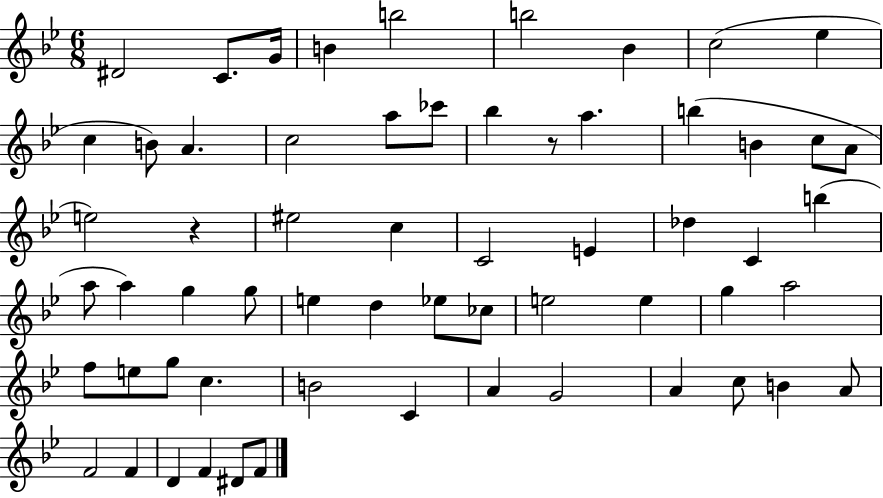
{
  \clef treble
  \numericTimeSignature
  \time 6/8
  \key bes \major
  dis'2 c'8. g'16 | b'4 b''2 | b''2 bes'4 | c''2( ees''4 | \break c''4 b'8) a'4. | c''2 a''8 ces'''8 | bes''4 r8 a''4. | b''4( b'4 c''8 a'8 | \break e''2) r4 | eis''2 c''4 | c'2 e'4 | des''4 c'4 b''4( | \break a''8 a''4) g''4 g''8 | e''4 d''4 ees''8 ces''8 | e''2 e''4 | g''4 a''2 | \break f''8 e''8 g''8 c''4. | b'2 c'4 | a'4 g'2 | a'4 c''8 b'4 a'8 | \break f'2 f'4 | d'4 f'4 dis'8 f'8 | \bar "|."
}